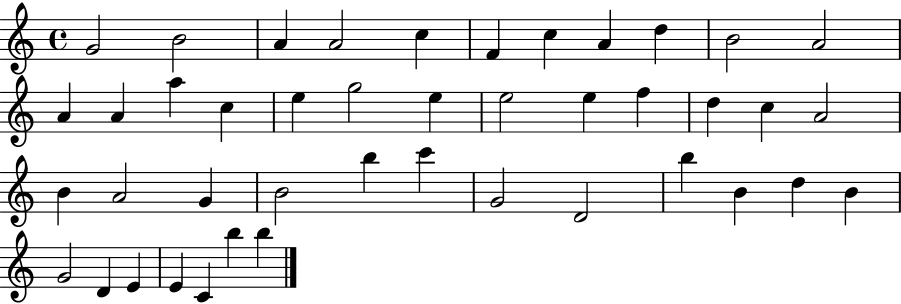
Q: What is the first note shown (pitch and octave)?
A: G4